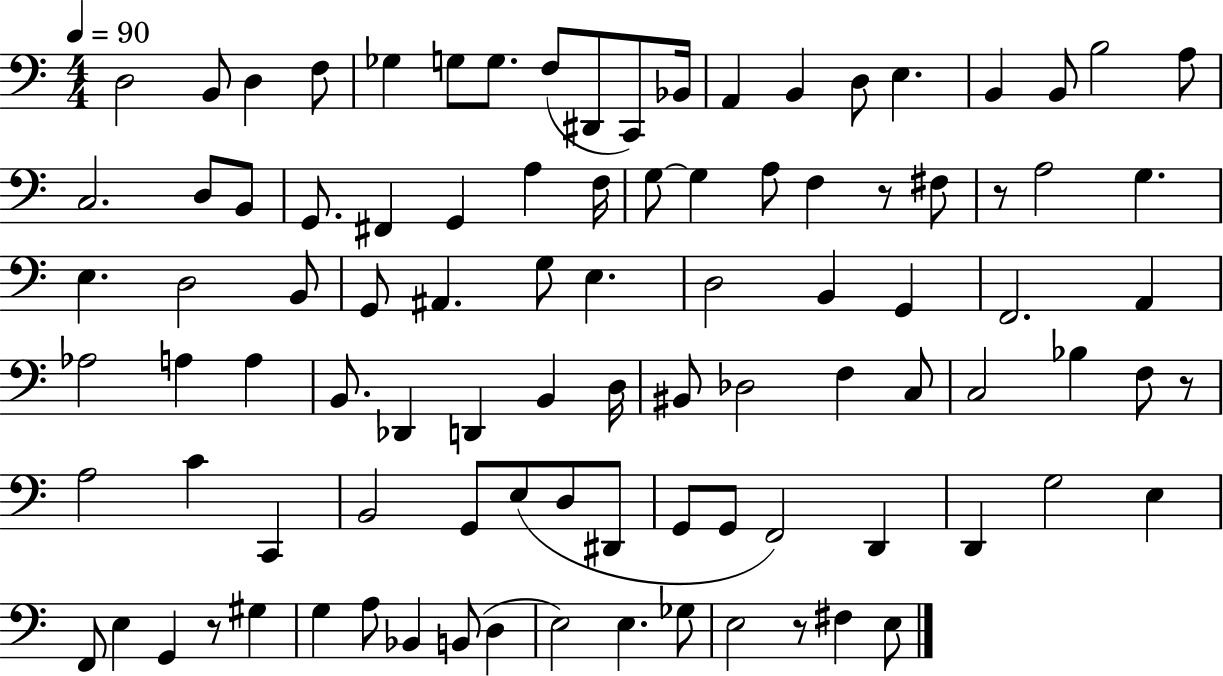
D3/h B2/e D3/q F3/e Gb3/q G3/e G3/e. F3/e D#2/e C2/e Bb2/s A2/q B2/q D3/e E3/q. B2/q B2/e B3/h A3/e C3/h. D3/e B2/e G2/e. F#2/q G2/q A3/q F3/s G3/e G3/q A3/e F3/q R/e F#3/e R/e A3/h G3/q. E3/q. D3/h B2/e G2/e A#2/q. G3/e E3/q. D3/h B2/q G2/q F2/h. A2/q Ab3/h A3/q A3/q B2/e. Db2/q D2/q B2/q D3/s B#2/e Db3/h F3/q C3/e C3/h Bb3/q F3/e R/e A3/h C4/q C2/q B2/h G2/e E3/e D3/e D#2/e G2/e G2/e F2/h D2/q D2/q G3/h E3/q F2/e E3/q G2/q R/e G#3/q G3/q A3/e Bb2/q B2/e D3/q E3/h E3/q. Gb3/e E3/h R/e F#3/q E3/e